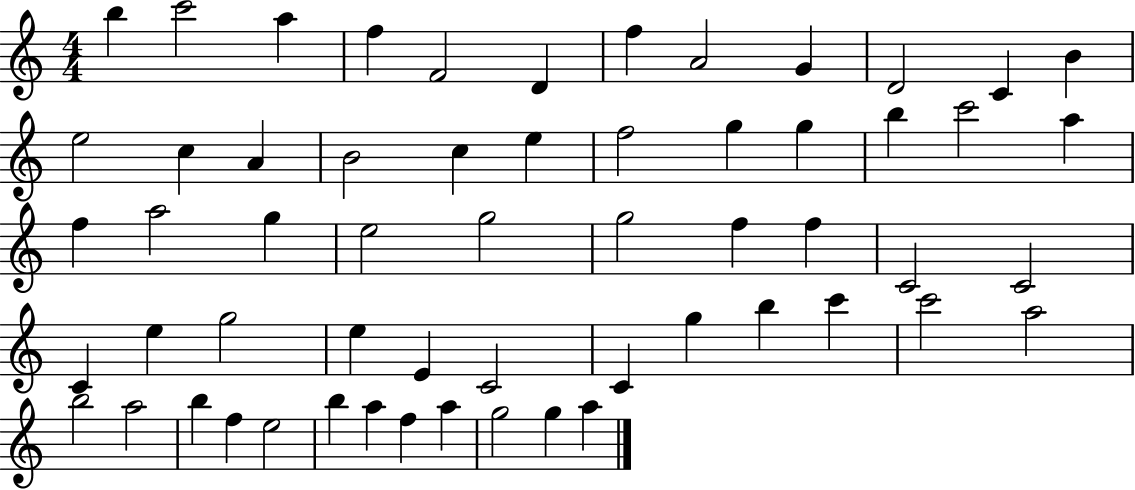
{
  \clef treble
  \numericTimeSignature
  \time 4/4
  \key c \major
  b''4 c'''2 a''4 | f''4 f'2 d'4 | f''4 a'2 g'4 | d'2 c'4 b'4 | \break e''2 c''4 a'4 | b'2 c''4 e''4 | f''2 g''4 g''4 | b''4 c'''2 a''4 | \break f''4 a''2 g''4 | e''2 g''2 | g''2 f''4 f''4 | c'2 c'2 | \break c'4 e''4 g''2 | e''4 e'4 c'2 | c'4 g''4 b''4 c'''4 | c'''2 a''2 | \break b''2 a''2 | b''4 f''4 e''2 | b''4 a''4 f''4 a''4 | g''2 g''4 a''4 | \break \bar "|."
}